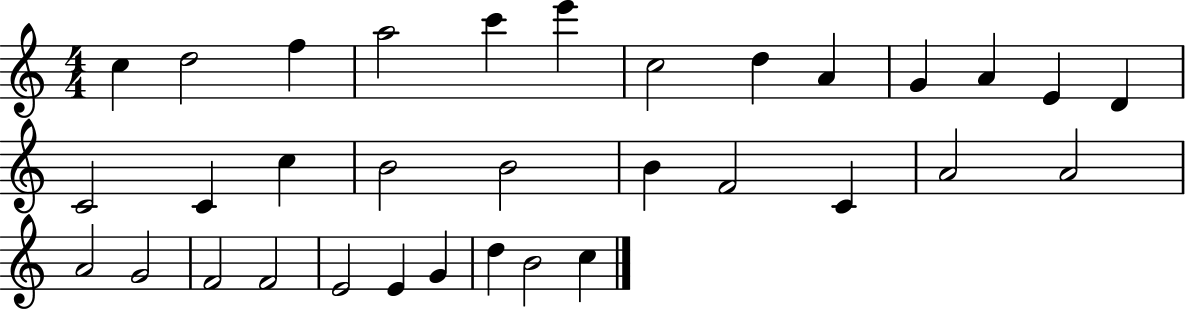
{
  \clef treble
  \numericTimeSignature
  \time 4/4
  \key c \major
  c''4 d''2 f''4 | a''2 c'''4 e'''4 | c''2 d''4 a'4 | g'4 a'4 e'4 d'4 | \break c'2 c'4 c''4 | b'2 b'2 | b'4 f'2 c'4 | a'2 a'2 | \break a'2 g'2 | f'2 f'2 | e'2 e'4 g'4 | d''4 b'2 c''4 | \break \bar "|."
}